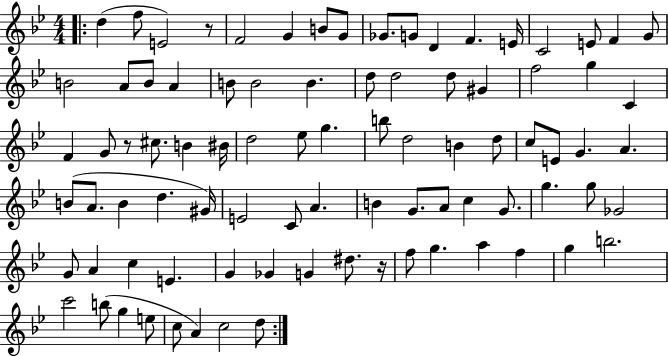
D5/q F5/e E4/h R/e F4/h G4/q B4/e G4/e Gb4/e. G4/e D4/q F4/q. E4/s C4/h E4/e F4/q G4/e B4/h A4/e B4/e A4/q B4/e B4/h B4/q. D5/e D5/h D5/e G#4/q F5/h G5/q C4/q F4/q G4/e R/e C#5/e. B4/q B#4/s D5/h Eb5/e G5/q. B5/e D5/h B4/q D5/e C5/e E4/e G4/q. A4/q. B4/e A4/e. B4/q D5/q. G#4/s E4/h C4/e A4/q. B4/q G4/e. A4/e C5/q G4/e. G5/q. G5/e Gb4/h G4/e A4/q C5/q E4/q. G4/q Gb4/q G4/q D#5/e. R/s F5/e G5/q. A5/q F5/q G5/q B5/h. C6/h B5/e G5/q E5/e C5/e A4/q C5/h D5/e